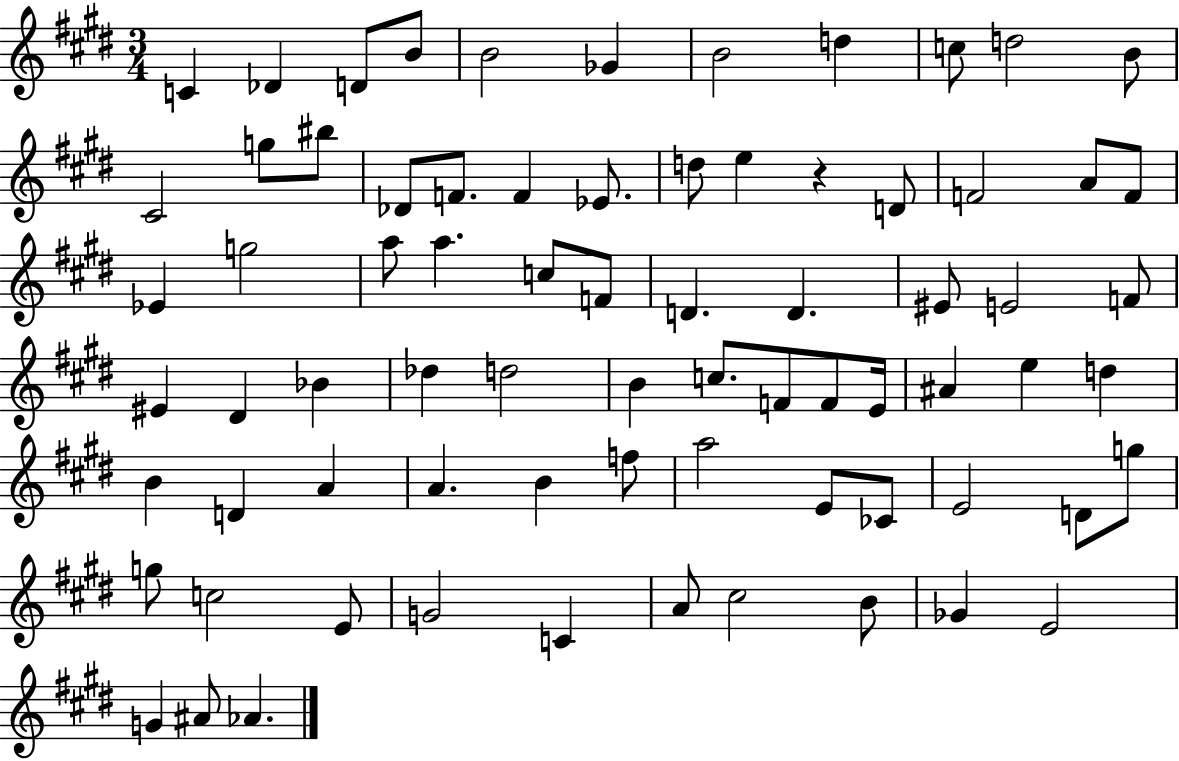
{
  \clef treble
  \numericTimeSignature
  \time 3/4
  \key e \major
  c'4 des'4 d'8 b'8 | b'2 ges'4 | b'2 d''4 | c''8 d''2 b'8 | \break cis'2 g''8 bis''8 | des'8 f'8. f'4 ees'8. | d''8 e''4 r4 d'8 | f'2 a'8 f'8 | \break ees'4 g''2 | a''8 a''4. c''8 f'8 | d'4. d'4. | eis'8 e'2 f'8 | \break eis'4 dis'4 bes'4 | des''4 d''2 | b'4 c''8. f'8 f'8 e'16 | ais'4 e''4 d''4 | \break b'4 d'4 a'4 | a'4. b'4 f''8 | a''2 e'8 ces'8 | e'2 d'8 g''8 | \break g''8 c''2 e'8 | g'2 c'4 | a'8 cis''2 b'8 | ges'4 e'2 | \break g'4 ais'8 aes'4. | \bar "|."
}